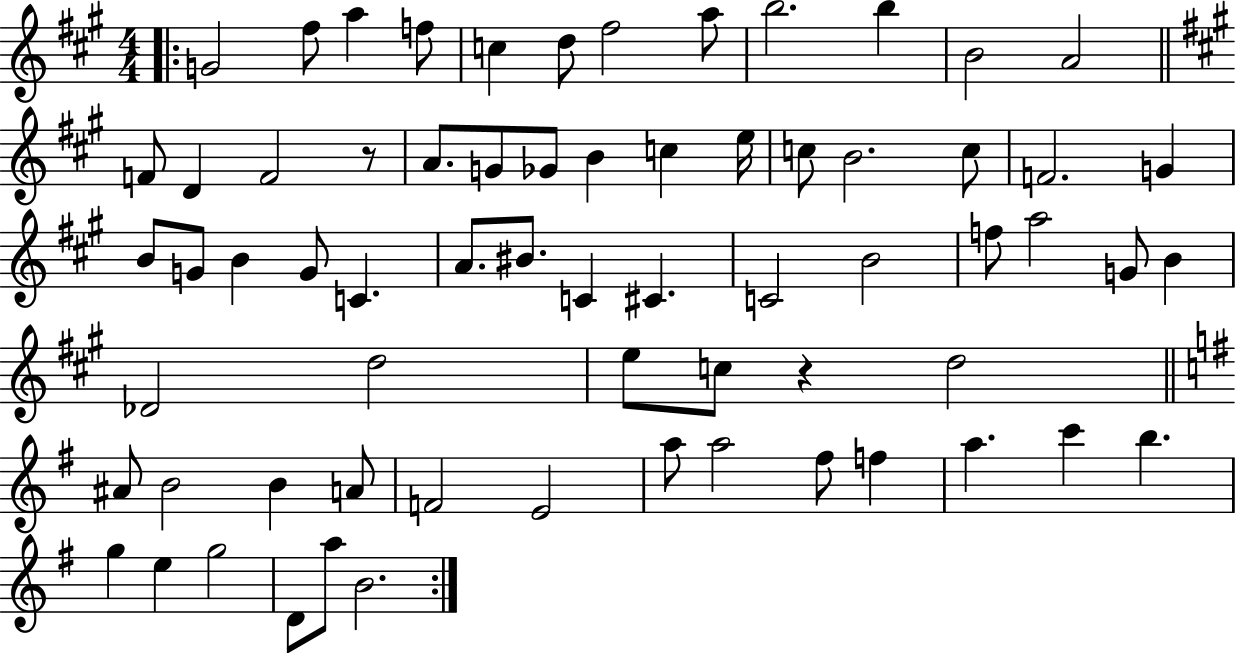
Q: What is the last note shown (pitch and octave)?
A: B4